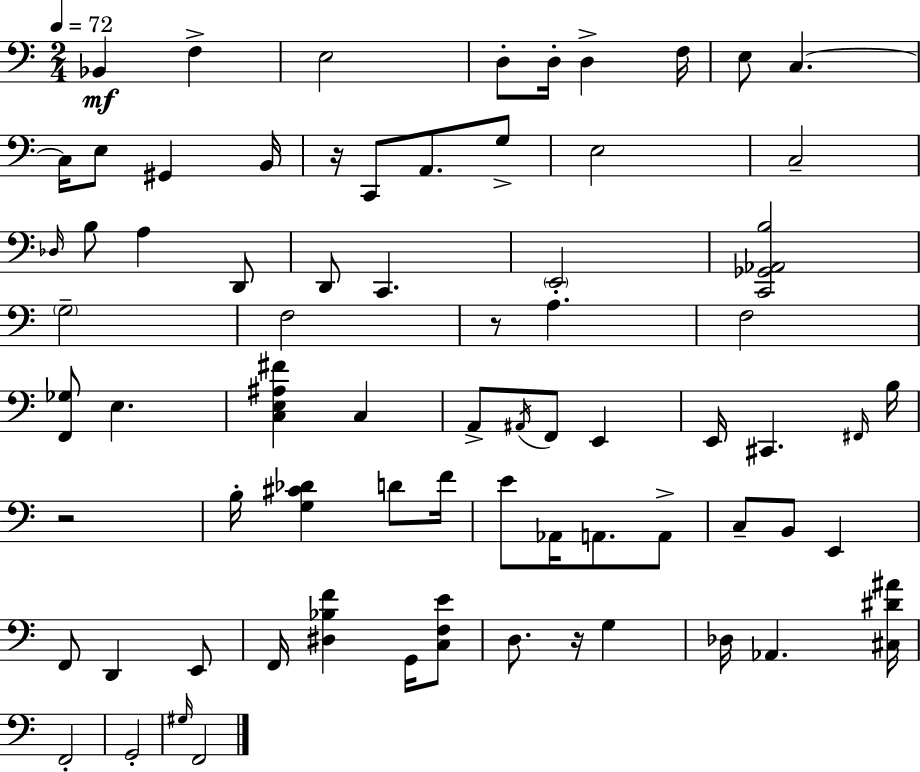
{
  \clef bass
  \numericTimeSignature
  \time 2/4
  \key a \minor
  \tempo 4 = 72
  bes,4\mf f4-> | e2 | d8-. d16-. d4-> f16 | e8 c4.~ | \break c16 e8 gis,4 b,16 | r16 c,8 a,8. g8-> | e2 | c2-- | \break \grace { des16 } b8 a4 d,8 | d,8 c,4. | \parenthesize e,2-. | <c, ges, aes, b>2 | \break \parenthesize g2-- | f2 | r8 a4. | f2 | \break <f, ges>8 e4. | <c e ais fis'>4 c4 | a,8-> \acciaccatura { ais,16 } f,8 e,4 | e,16 cis,4. \grace { fis,16 } b16 | \break r2 | b16-. <g cis' des'>4 d'8 f'16 | e'8 aes,16 a,8. a,8-> | c8-- b,8 e,4 | \break f,8 d,4 e,8 | f,16 <dis bes f'>4 g,16 <c f e'>8 | d8. r16 g4 | des16 aes,4. <cis dis' ais'>16 | \break f,2-. | g,2-. | \grace { gis16 } f,2 | \bar "|."
}